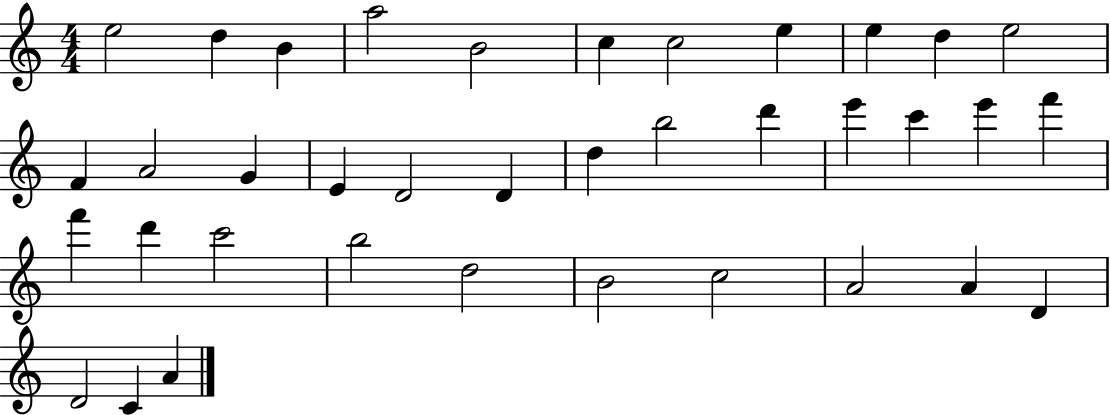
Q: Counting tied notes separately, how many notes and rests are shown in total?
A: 37